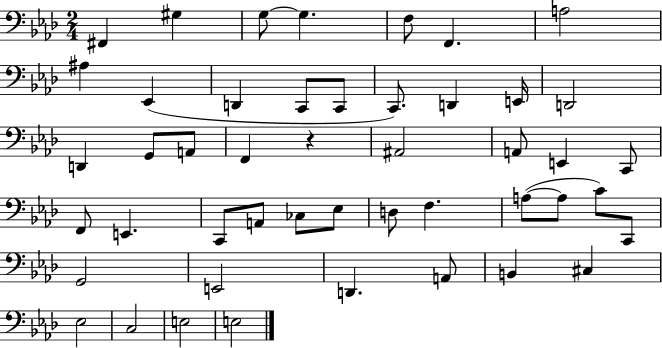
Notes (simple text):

F#2/q G#3/q G3/e G3/q. F3/e F2/q. A3/h A#3/q Eb2/q D2/q C2/e C2/e C2/e. D2/q E2/s D2/h D2/q G2/e A2/e F2/q R/q A#2/h A2/e E2/q C2/e F2/e E2/q. C2/e A2/e Cb3/e Eb3/e D3/e F3/q. A3/e A3/e C4/e C2/e G2/h E2/h D2/q. A2/e B2/q C#3/q Eb3/h C3/h E3/h E3/h